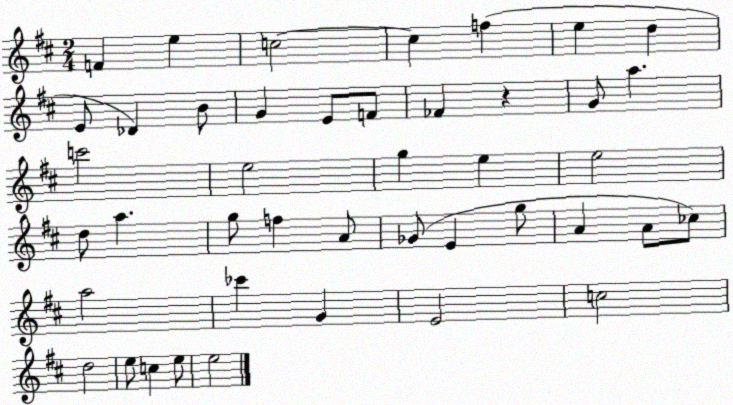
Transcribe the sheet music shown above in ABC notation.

X:1
T:
M:2/4
L:1/8
K:D
=F2 e2 | =c4- | =c2 (=f2 | e2 d2 |
E _D2) B | G2 E =F | _F2 z2 | G a3 |
=c'4 | e4 | g2 e2 | e4 |
d a3 | g =f2 A | (_G E2 =g | A2 A _c) |
a4 | _c'2 G2 | E4 | =c4 |
d4 | e =c2 e | e4 |]